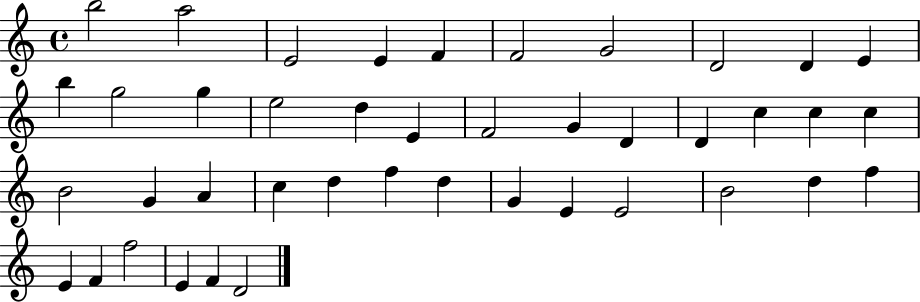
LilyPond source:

{
  \clef treble
  \time 4/4
  \defaultTimeSignature
  \key c \major
  b''2 a''2 | e'2 e'4 f'4 | f'2 g'2 | d'2 d'4 e'4 | \break b''4 g''2 g''4 | e''2 d''4 e'4 | f'2 g'4 d'4 | d'4 c''4 c''4 c''4 | \break b'2 g'4 a'4 | c''4 d''4 f''4 d''4 | g'4 e'4 e'2 | b'2 d''4 f''4 | \break e'4 f'4 f''2 | e'4 f'4 d'2 | \bar "|."
}